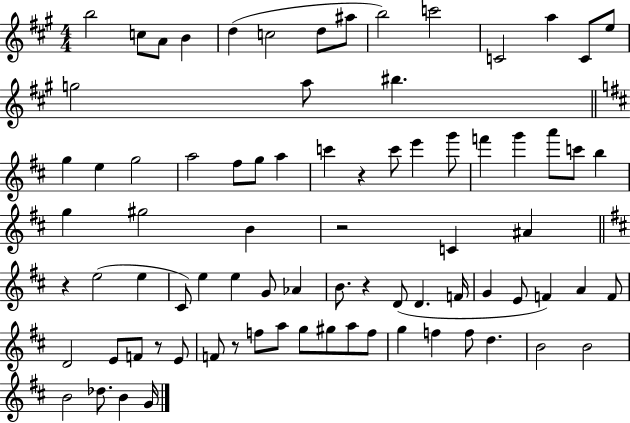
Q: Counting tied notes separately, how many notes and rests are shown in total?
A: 81